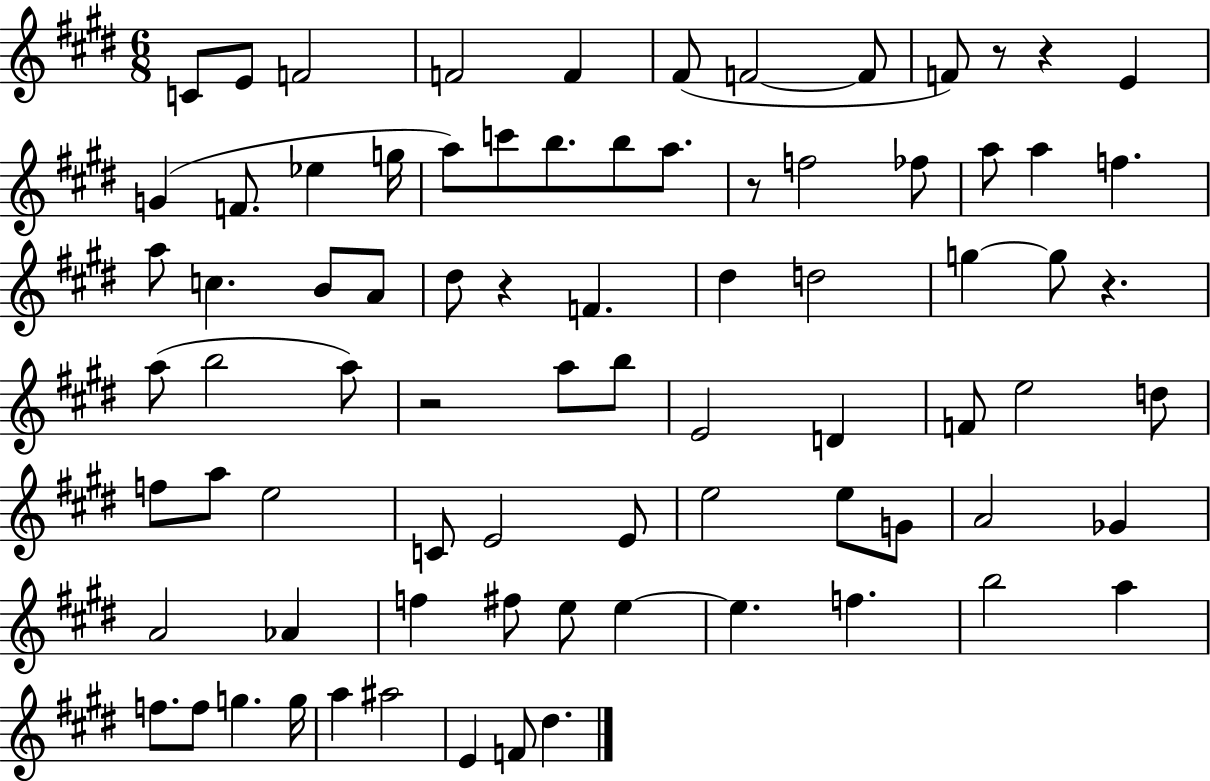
{
  \clef treble
  \numericTimeSignature
  \time 6/8
  \key e \major
  c'8 e'8 f'2 | f'2 f'4 | fis'8( f'2~ f'8 | f'8) r8 r4 e'4 | \break g'4( f'8. ees''4 g''16 | a''8) c'''8 b''8. b''8 a''8. | r8 f''2 fes''8 | a''8 a''4 f''4. | \break a''8 c''4. b'8 a'8 | dis''8 r4 f'4. | dis''4 d''2 | g''4~ g''8 r4. | \break a''8( b''2 a''8) | r2 a''8 b''8 | e'2 d'4 | f'8 e''2 d''8 | \break f''8 a''8 e''2 | c'8 e'2 e'8 | e''2 e''8 g'8 | a'2 ges'4 | \break a'2 aes'4 | f''4 fis''8 e''8 e''4~ | e''4. f''4. | b''2 a''4 | \break f''8. f''8 g''4. g''16 | a''4 ais''2 | e'4 f'8 dis''4. | \bar "|."
}